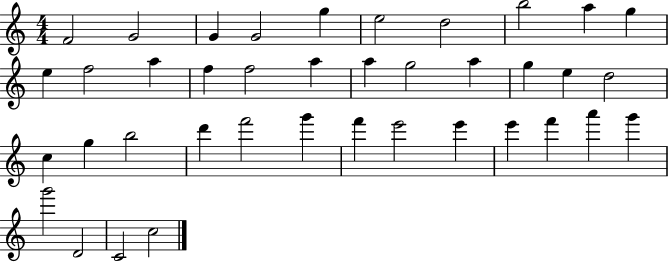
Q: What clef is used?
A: treble